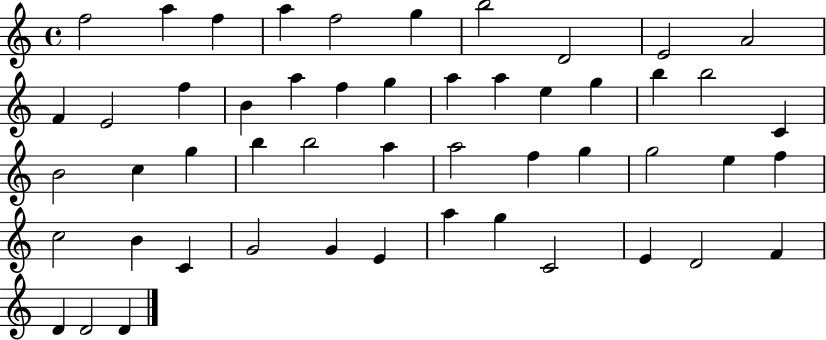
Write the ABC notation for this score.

X:1
T:
M:C
L:1/8
K:C
f4 a2 f2 | a2 f4 g2 | b4 D4 | E4 A4 |
F2 E4 f2 | B2 a2 f2 g2 | a2 a2 e2 g2 | b2 b4 C2 |
B4 c2 g2 | b2 b4 a2 | a4 f2 g2 | g4 e2 f2 |
c4 B2 C2 | G4 G2 E2 | a2 g2 C4 | E2 D4 F2 |
D2 D4 D2 |]